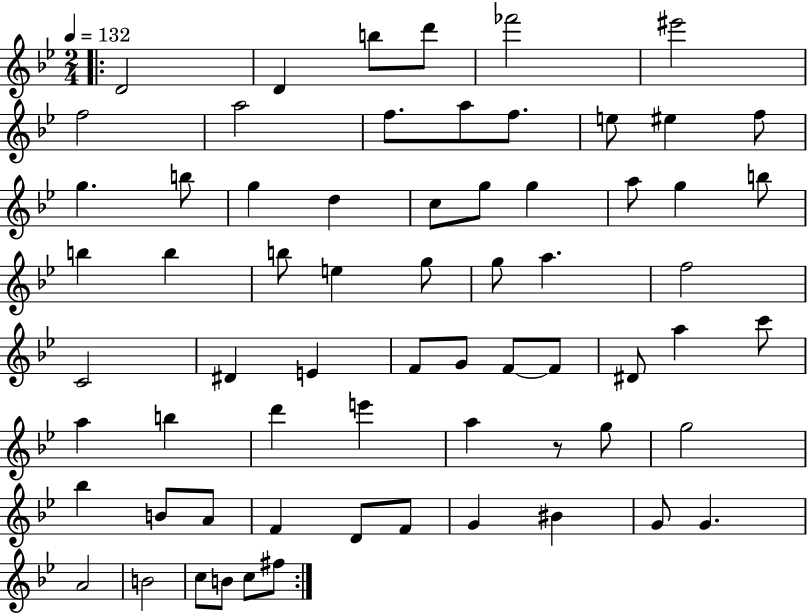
X:1
T:
M:2/4
L:1/8
Q:1/4=132
K:Bb
|: D4 | D2 =b d' | _f'4 | ^e'4 |
f4 | a4 | f3/2 a f3/2 | =e ^e2 f |
g3 =b | g2 d2 | c g g2 | a g2 =b |
=b2 =b2 | =b =e2 g | g a3 | f4 |
C4 | ^D2 =E2 | F G F- F | ^D a2 c' |
a2 =b2 | d'2 =e'2 | a2 z g | g4 |
b2 =B A | F2 D F | G2 ^B2 | G G3 |
A4 | =B4 | c =B c ^f :|